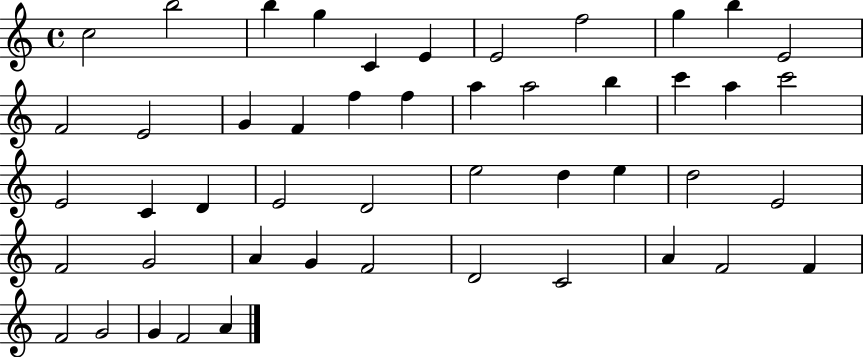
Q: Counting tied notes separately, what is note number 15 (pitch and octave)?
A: F4